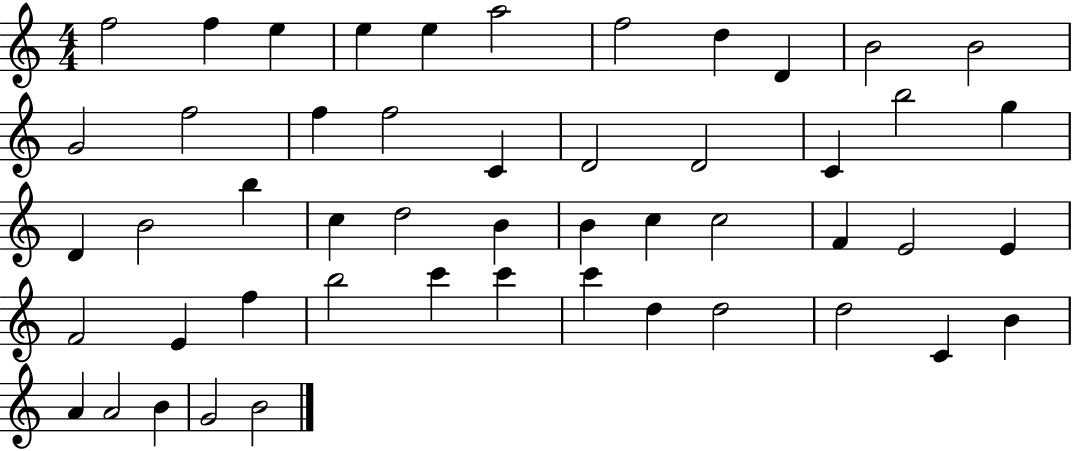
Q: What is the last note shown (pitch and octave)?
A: B4